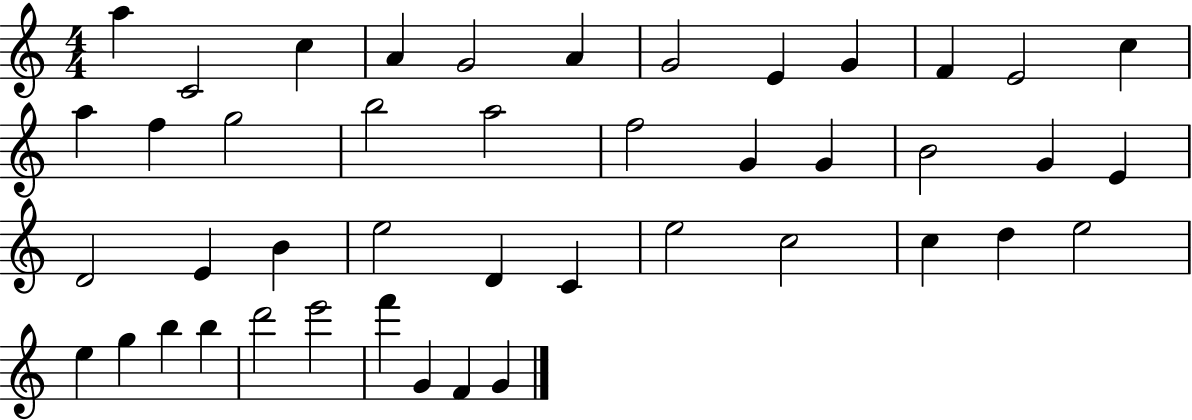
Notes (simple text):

A5/q C4/h C5/q A4/q G4/h A4/q G4/h E4/q G4/q F4/q E4/h C5/q A5/q F5/q G5/h B5/h A5/h F5/h G4/q G4/q B4/h G4/q E4/q D4/h E4/q B4/q E5/h D4/q C4/q E5/h C5/h C5/q D5/q E5/h E5/q G5/q B5/q B5/q D6/h E6/h F6/q G4/q F4/q G4/q